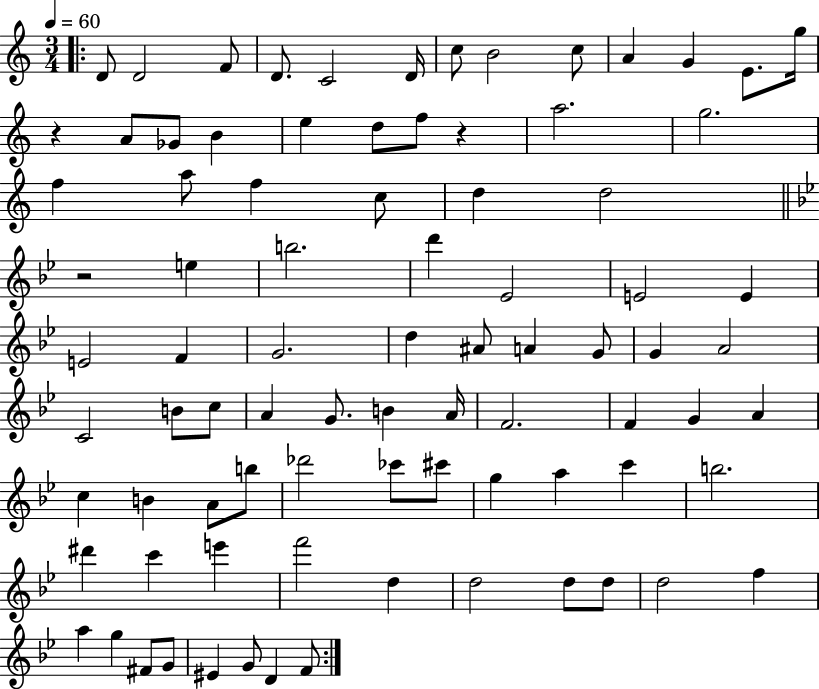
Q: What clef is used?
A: treble